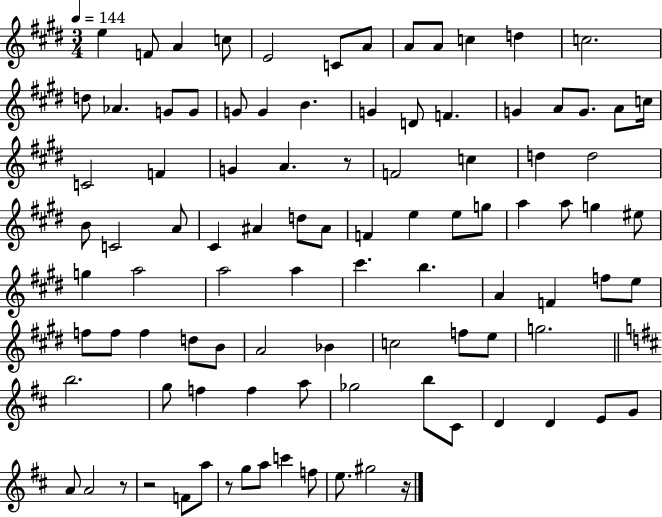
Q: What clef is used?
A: treble